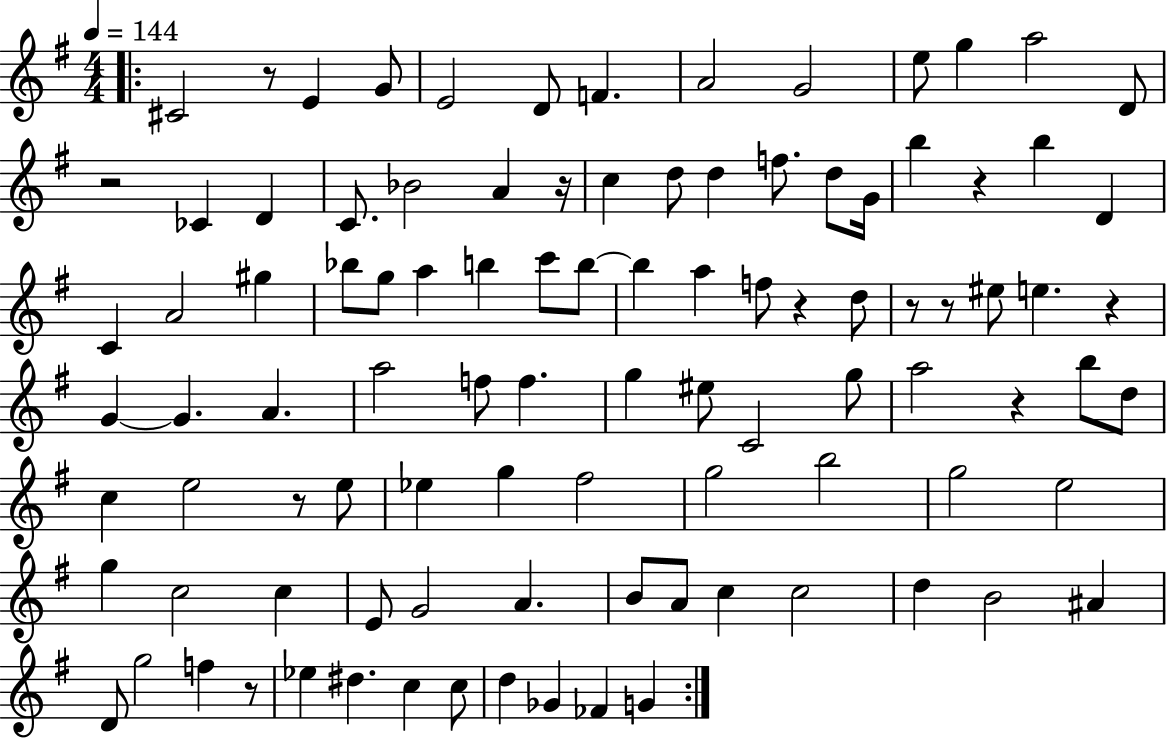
X:1
T:
M:4/4
L:1/8
Q:1/4=144
K:G
|: ^C4 z E2 G | E4 D =F3 | A4 G4 | e g2 a4 D |
z4 _C2 D2 | C3/2 _B4 A2 z/2 | c2 d d2 =f3/2 d G/2 | b2 z2 b2 D2 |
C2 A4 ^g2 | _b g a2 =b2 c' =b- | b2 a2 =f z2 d | z z ^e =e3 z2 |
G2- G3 A3 | a4 =f =f3 | g2 ^e C4 g | a4 z2 b d |
c2 e4 z e | _e2 g2 f4 | g4 b4 | g4 e4 |
g2 c4 c2 | E G4 A3 | B A c2 c4 | d2 B4 ^A2 |
D g4 =f2 z | _e2 ^d3 c2 c | d2 _G2 _F2 =G2 :|